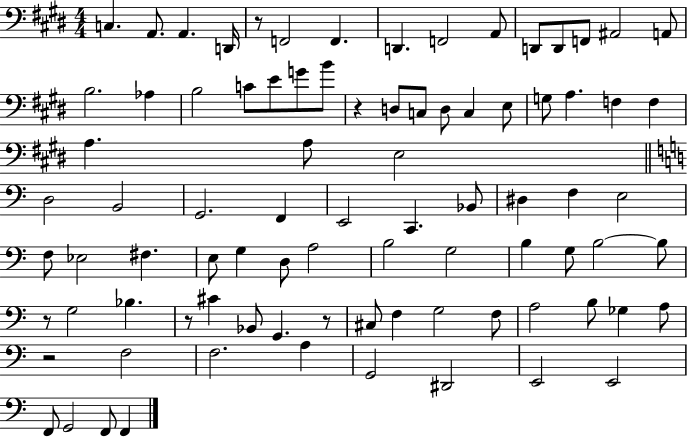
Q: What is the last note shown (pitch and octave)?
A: F2